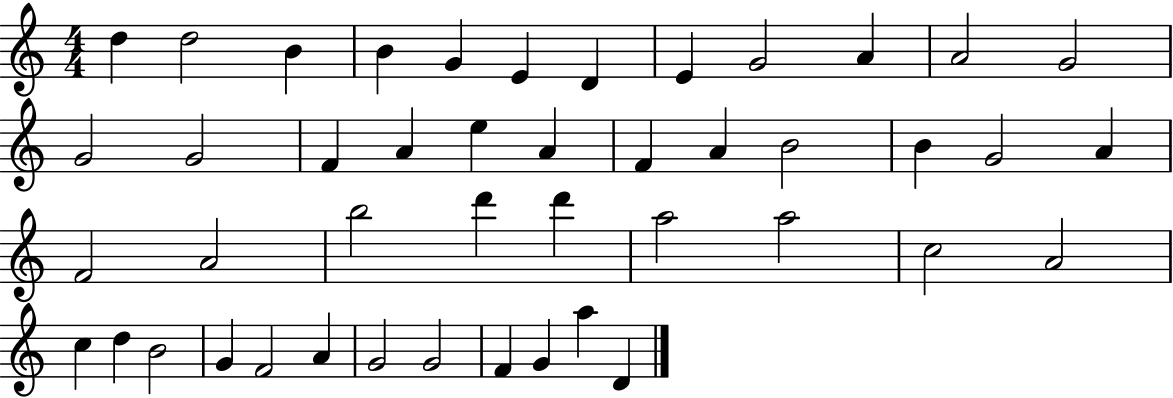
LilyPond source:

{
  \clef treble
  \numericTimeSignature
  \time 4/4
  \key c \major
  d''4 d''2 b'4 | b'4 g'4 e'4 d'4 | e'4 g'2 a'4 | a'2 g'2 | \break g'2 g'2 | f'4 a'4 e''4 a'4 | f'4 a'4 b'2 | b'4 g'2 a'4 | \break f'2 a'2 | b''2 d'''4 d'''4 | a''2 a''2 | c''2 a'2 | \break c''4 d''4 b'2 | g'4 f'2 a'4 | g'2 g'2 | f'4 g'4 a''4 d'4 | \break \bar "|."
}